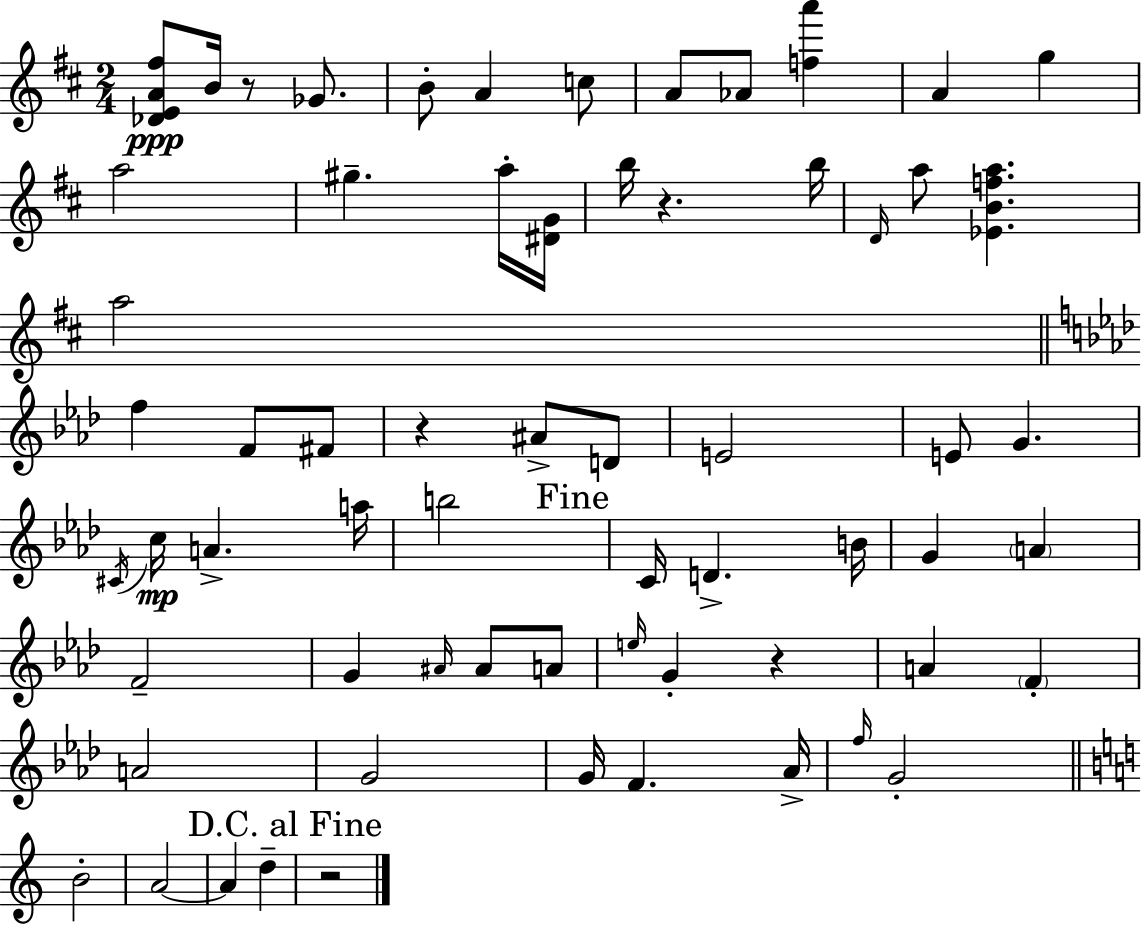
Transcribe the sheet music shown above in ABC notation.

X:1
T:
M:2/4
L:1/8
K:D
!ppp![_DEAf] B/2 z _G3/2 | .B A2 =c | A _A [=f=a']2 | A2 g2 |
a4 | !tenuto!^g3 .a/2 [^D=G]/2 | b/2 z3 b/2 | {D/2} a [_EB=fa]3 |
a4 ||
K:Ab
f2 F ^F | z2 !accent!^A =D | =E4 | =E G3 |
{/^C/2} !mp!=c/2 !accent!=A3 =a/2 | =b4 "^Fine"| C/2 !accent!=D3 =B/2 | G2 =A2 |
!tenuto!F4 | G2 {^A/2} ^A =A | {=e/2} .G2 z2 | =A2 .F2 |
=A4 | G4 | G/2 F3 !accent!A/2 | {f/2} .G4 ||
K:C
.B4 | A4- | A2 !tenuto!d2 | z4 "^D.C. al Fine"|]